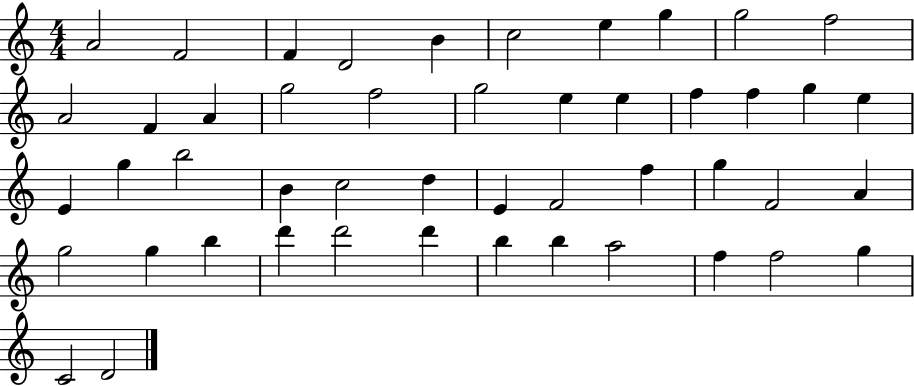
A4/h F4/h F4/q D4/h B4/q C5/h E5/q G5/q G5/h F5/h A4/h F4/q A4/q G5/h F5/h G5/h E5/q E5/q F5/q F5/q G5/q E5/q E4/q G5/q B5/h B4/q C5/h D5/q E4/q F4/h F5/q G5/q F4/h A4/q G5/h G5/q B5/q D6/q D6/h D6/q B5/q B5/q A5/h F5/q F5/h G5/q C4/h D4/h